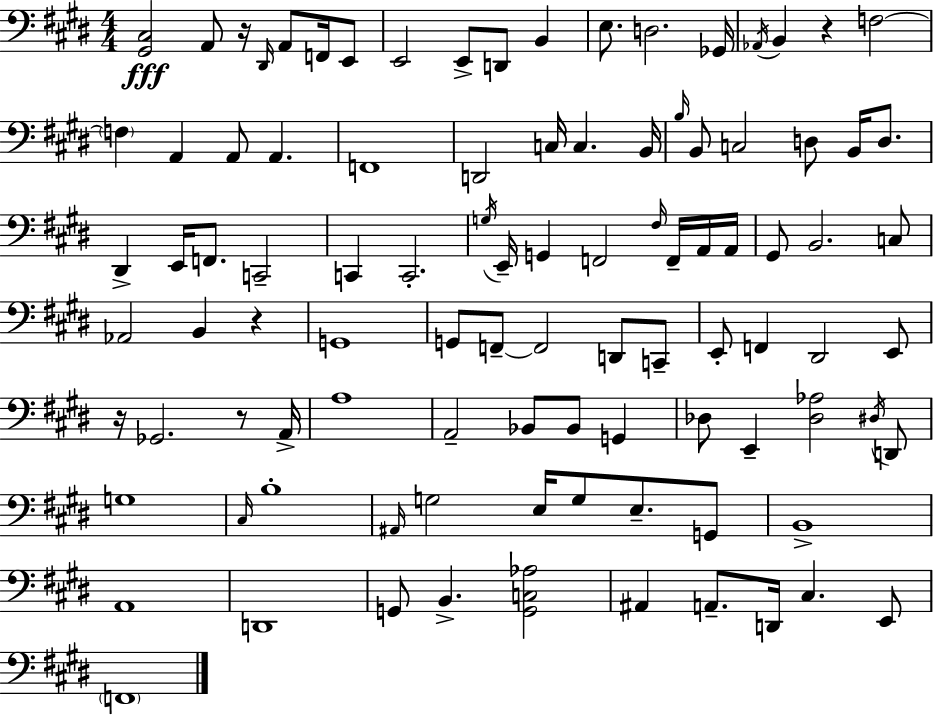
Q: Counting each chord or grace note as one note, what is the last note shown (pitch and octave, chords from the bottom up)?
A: F2